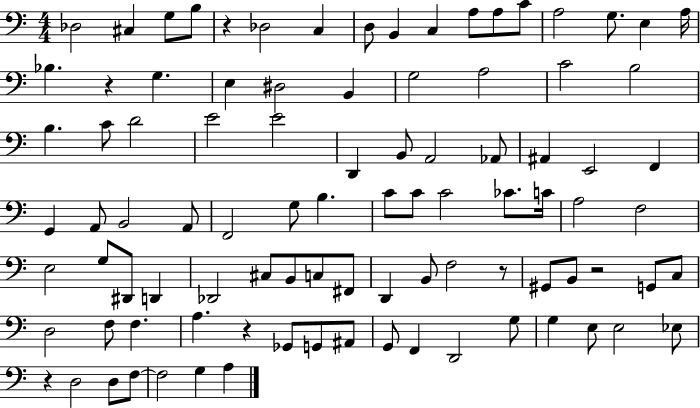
{
  \clef bass
  \numericTimeSignature
  \time 4/4
  \key c \major
  des2 cis4 g8 b8 | r4 des2 c4 | d8 b,4 c4 a8 a8 c'8 | a2 g8. e4 a16 | \break bes4. r4 g4. | e4 dis2 b,4 | g2 a2 | c'2 b2 | \break b4. c'8 d'2 | e'2 e'2 | d,4 b,8 a,2 aes,8 | ais,4 e,2 f,4 | \break g,4 a,8 b,2 a,8 | f,2 g8 b4. | c'8 c'8 c'2 ces'8. c'16 | a2 f2 | \break e2 g8 dis,8 d,4 | des,2 cis8 b,8 c8 fis,8 | d,4 b,8 f2 r8 | gis,8 b,8 r2 g,8 c8 | \break d2 f8 f4. | a4. r4 ges,8 g,8 ais,8 | g,8 f,4 d,2 g8 | g4 e8 e2 ees8 | \break r4 d2 d8 f8~ | f2 g4 a4 | \bar "|."
}